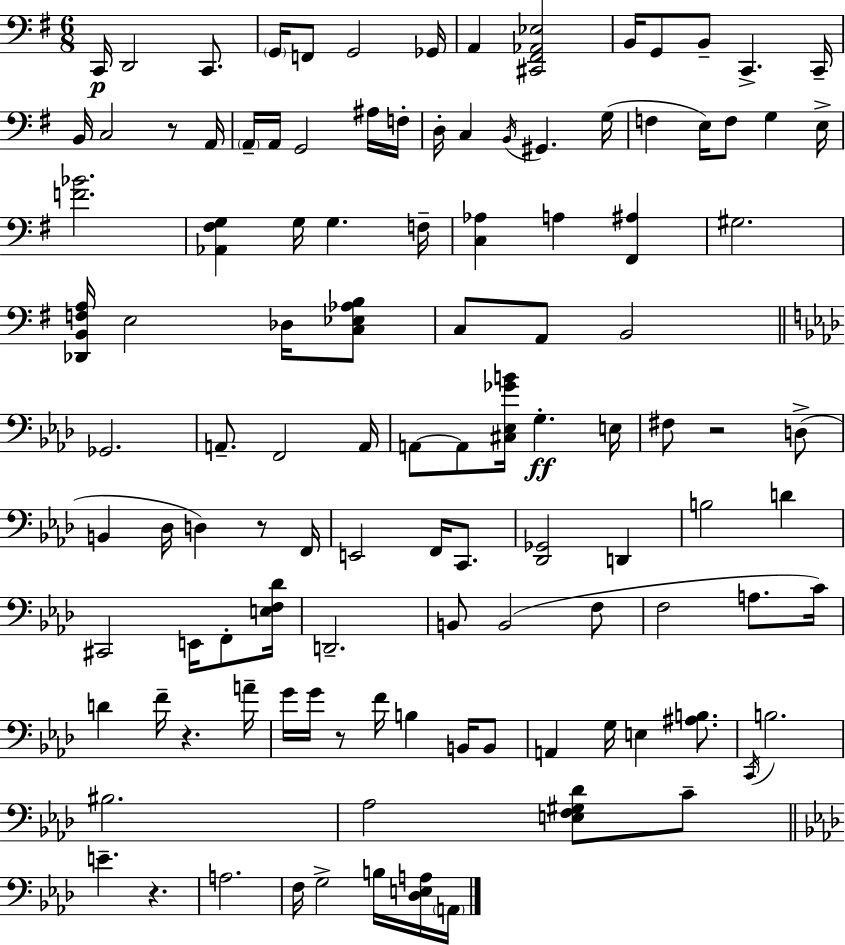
{
  \clef bass
  \numericTimeSignature
  \time 6/8
  \key e \minor
  c,16\p d,2 c,8. | \parenthesize g,16 f,8 g,2 ges,16 | a,4 <cis, fis, aes, ees>2 | b,16 g,8 b,8-- c,4.-> c,16-- | \break b,16 c2 r8 a,16 | \parenthesize a,16-- a,16 g,2 ais16 f16-. | d16-. c4 \acciaccatura { b,16 } gis,4. g16( | f4 e16) f8 g4 e16-> | \break <f' bes'>2. | <aes, fis g>4 g16 g4. f16-- | <c aes>4 a4 <fis, ais>4 | gis2. | \break <des, b, f a>16 e2 des16 <c ees aes b>8 | c8 a,8 b,2 | \bar "||" \break \key f \minor ges,2. | a,8.-- f,2 a,16 | a,8~ a,8 <cis ees ges' b'>16 g4.-.\ff e16 | fis8 r2 d8->( | \break b,4 des16 d4) r8 f,16 | e,2 f,16 c,8. | <des, ges,>2 d,4 | b2 d'4 | \break cis,2 e,16 f,8-. <e f des'>16 | d,2.-- | b,8 b,2( f8 | f2 a8. c'16) | \break d'4 f'16-- r4. a'16-- | g'16 g'16 r8 f'16 b4 b,16 b,8 | a,4 g16 e4 <ais b>8. | \acciaccatura { c,16 } b2. | \break bis2. | aes2 <e f gis des'>8 c'8-- | \bar "||" \break \key aes \major e'4.-- r4. | a2. | f16 g2-> b16 <des e a>16 \parenthesize a,16 | \bar "|."
}